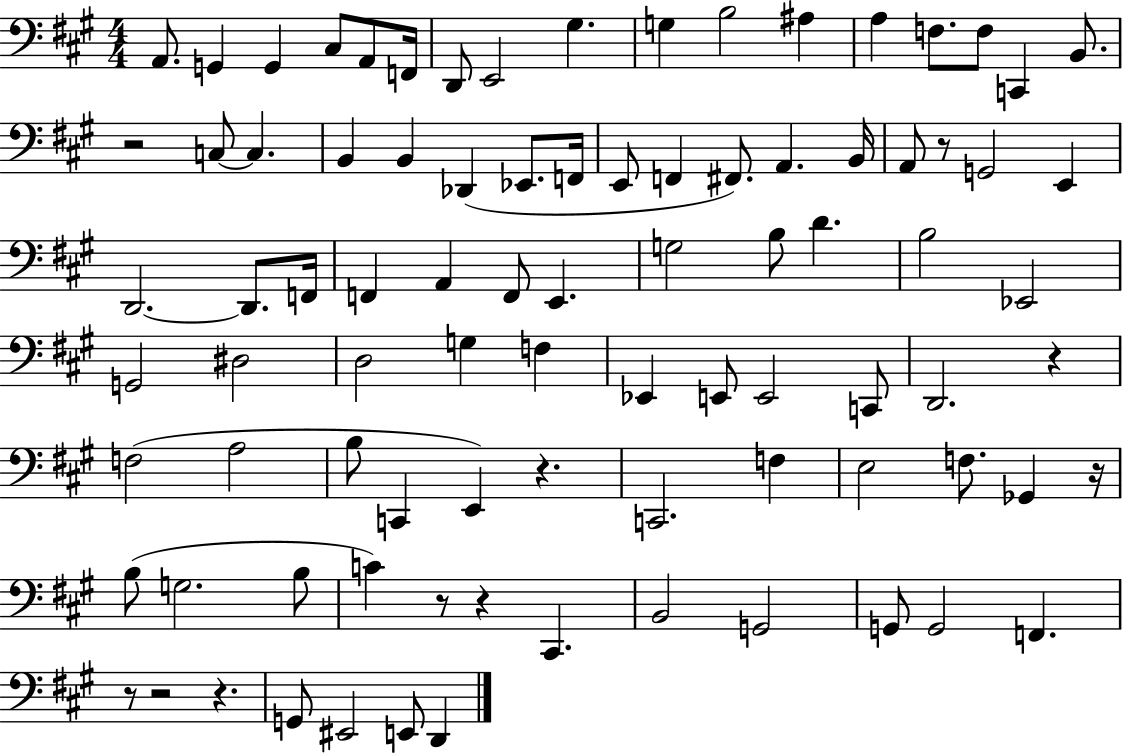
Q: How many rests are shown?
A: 10